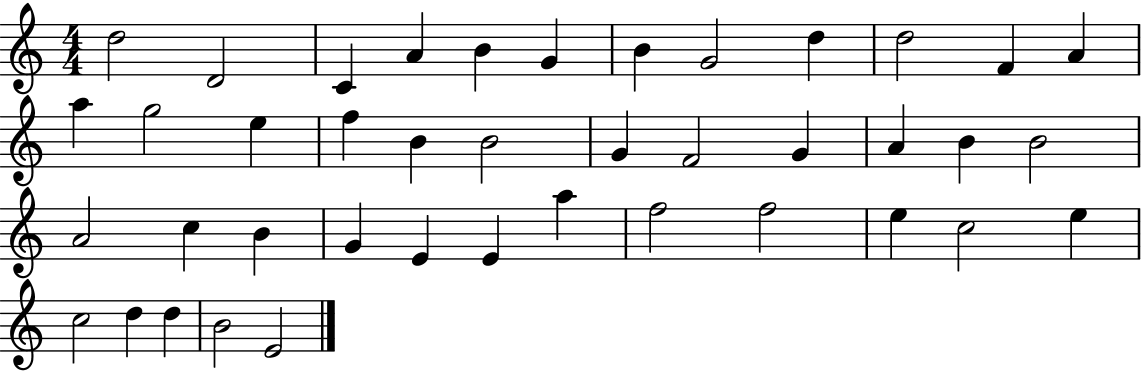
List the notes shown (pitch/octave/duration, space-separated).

D5/h D4/h C4/q A4/q B4/q G4/q B4/q G4/h D5/q D5/h F4/q A4/q A5/q G5/h E5/q F5/q B4/q B4/h G4/q F4/h G4/q A4/q B4/q B4/h A4/h C5/q B4/q G4/q E4/q E4/q A5/q F5/h F5/h E5/q C5/h E5/q C5/h D5/q D5/q B4/h E4/h